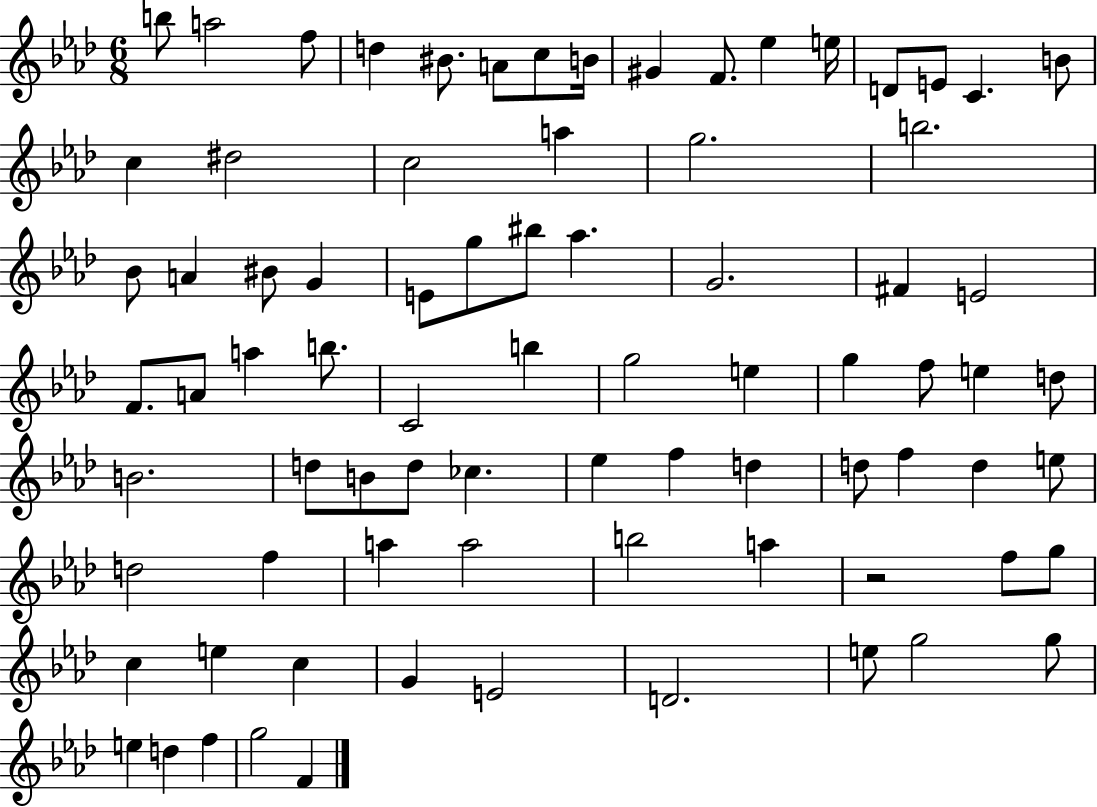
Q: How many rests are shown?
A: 1